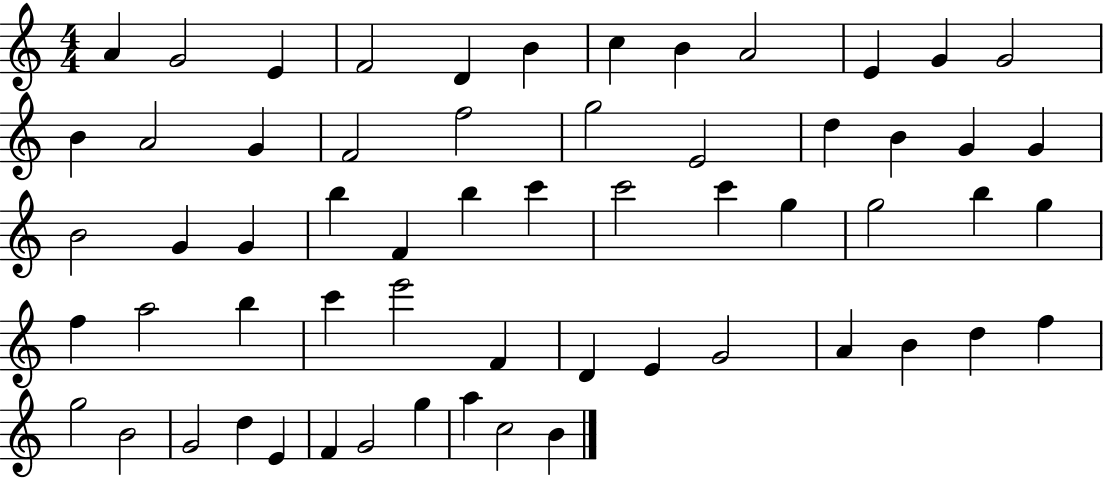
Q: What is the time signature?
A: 4/4